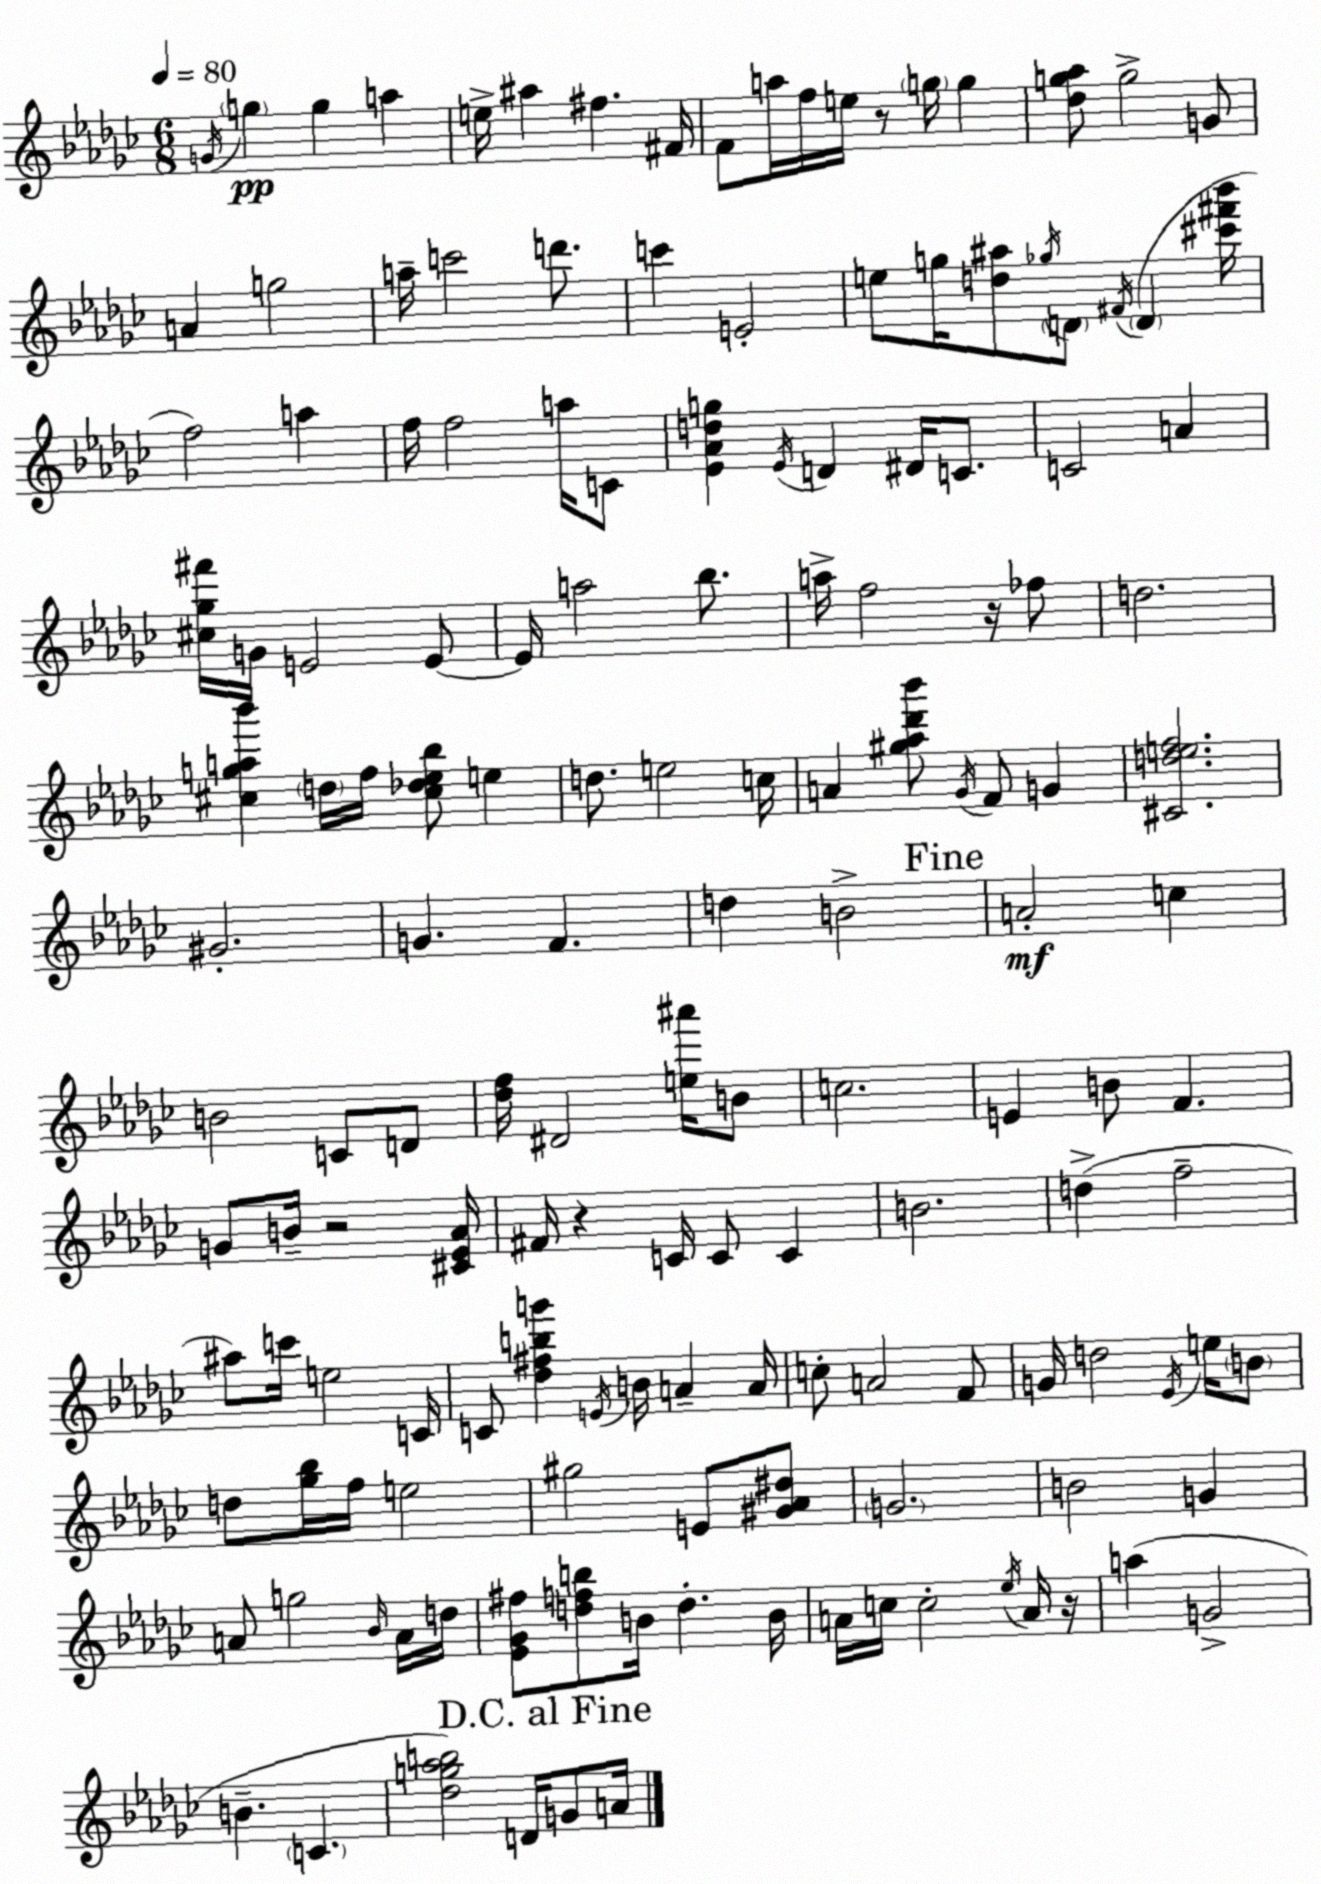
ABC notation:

X:1
T:
M:6/8
L:1/8
Q:1/4=80
K:Ebm
{/=G/2} !pp!=g2 =g2 =a2 | !accent!=e/2 ^a2 ^f3 ^F/2 | F =a/2 f/2 =e/2 z =g/2 =g2 | [d=ga] !accent!=g4 =G |
=A2 =g4 | !tenuto!=a/2 =c'4 =d'3/2 | =c'2 .=E4 | =e =g/2 [=d^a] {/_g/2} =D {/^F/2} (=D2 [^c'^f'b']/2 |
f4) =a2 | f/2 f4 =a/2 =C | [EA=d=g]2 {/E/2} =D2 ^D/2 =C3/2 | =C4 =A2 |
[^cg^f']/2 =G/2 =E4 =E- | =E/2 =a4 b3/2 | !accent!=a/2 f4 z/2 _f | =d6 |
[^c=g=ab']2 =d/2 f/2 [^c_deb] =e2 | =d3/2 =e4 =c/2 | =A2 [^g_ad'b'] {/_G/2} F =G2 | [^C=d=ef]6 |
.^G6 | =G3 F3 | =d2 !accent!=B4 "^Fine"| !mf!.=A4 =c2 |
=B4 =C =D | [df]/2 ^D4 [=e^a']/2 =B | =c6 | =E2 =B F3 |
=G !tenuto!=B/2 z4 [^CEA]/2 | ^F/2 z2 =C/2 =C =C2 | =B6 | (!accent!=d2 !tenuto!f4 |
^a) =c'/2 =e4 =C/2 | =C [d^f=b=g']2 {/=E/2} =B/2 !tenuto!=A2 =A/2 | .=c =A4 F | =G/2 =d4 {/E/2} =e/2 =B |
=d [gb]/2 f/2 =e4 | ^g4 =E [^GA^d] | =G6 | =B4 =G2 |
=A =g4 {B/2} =A/2 =d/2 | [EG^f] [=d=f=b] =B/2 .=d3 =B/2 | =A/2 =c/2 .=c4 {/e/2} =A/2 z/2 | (=a2 !accent!=G4 |
!tenuto!=B3 =C3 | [d=ga=b]4) =D/2 =G =A/2 "^D.C. al Fine"|]